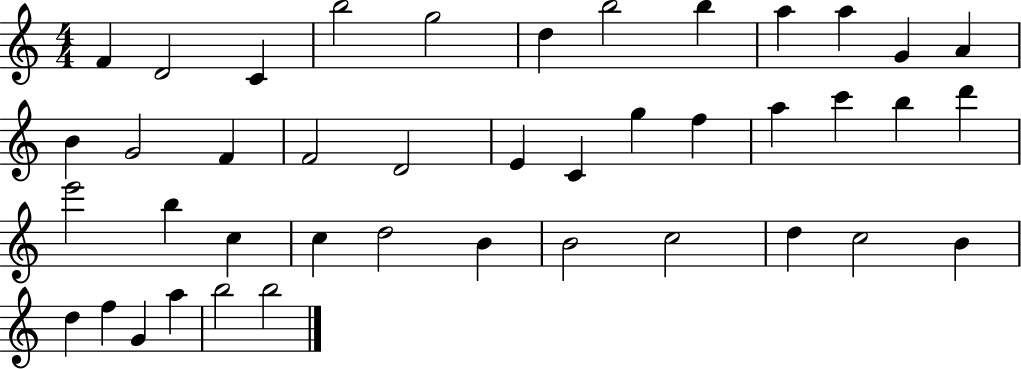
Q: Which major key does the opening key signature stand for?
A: C major